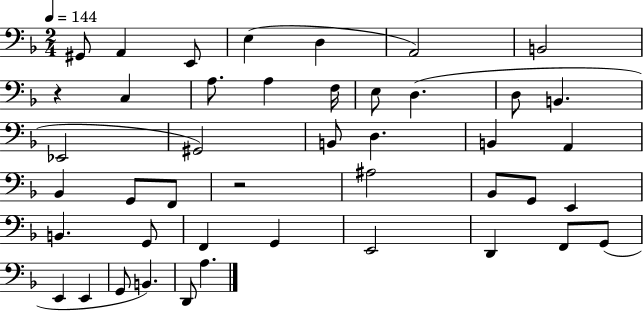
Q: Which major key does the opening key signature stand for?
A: F major